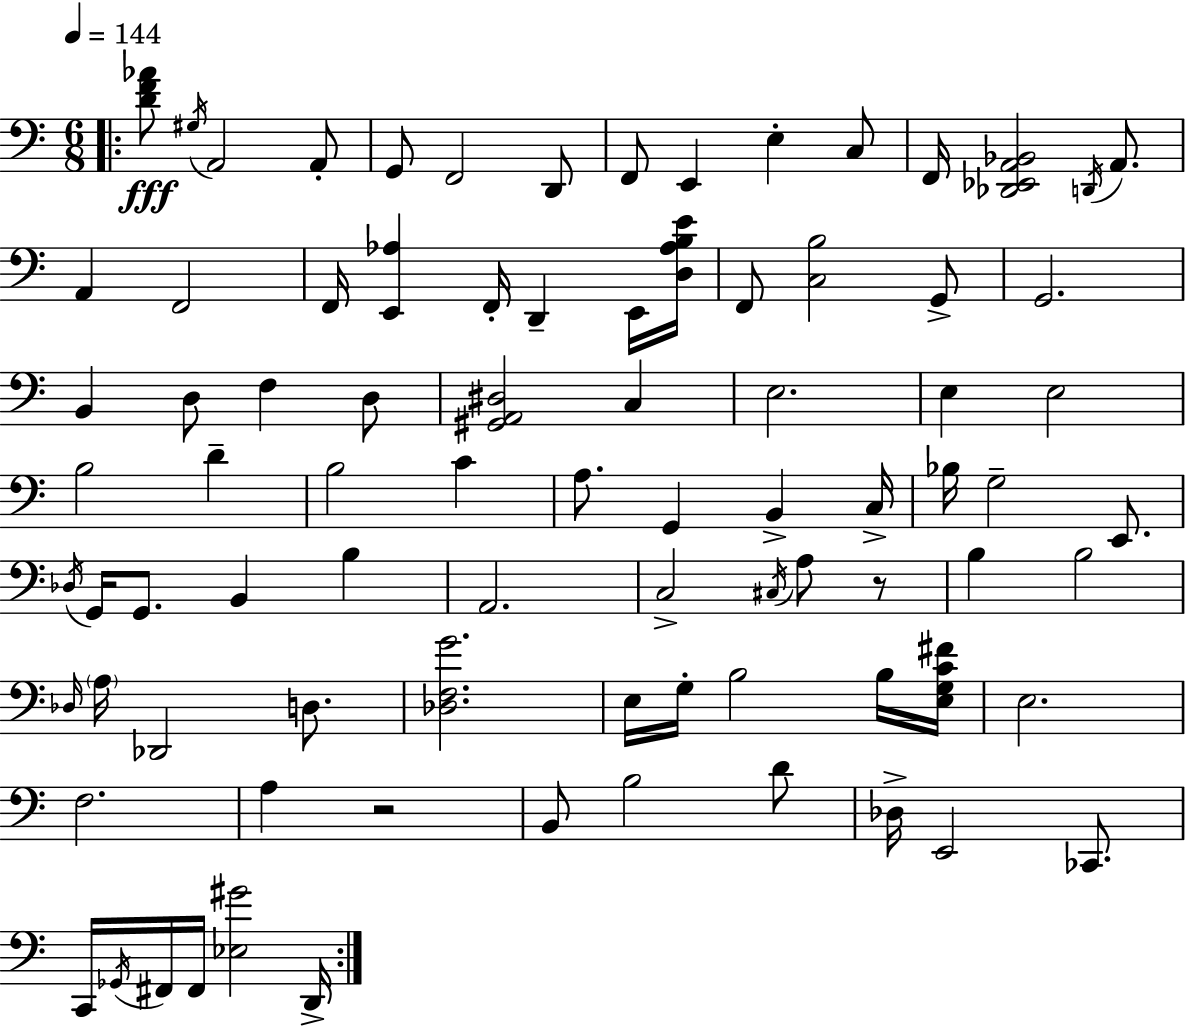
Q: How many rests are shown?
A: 2